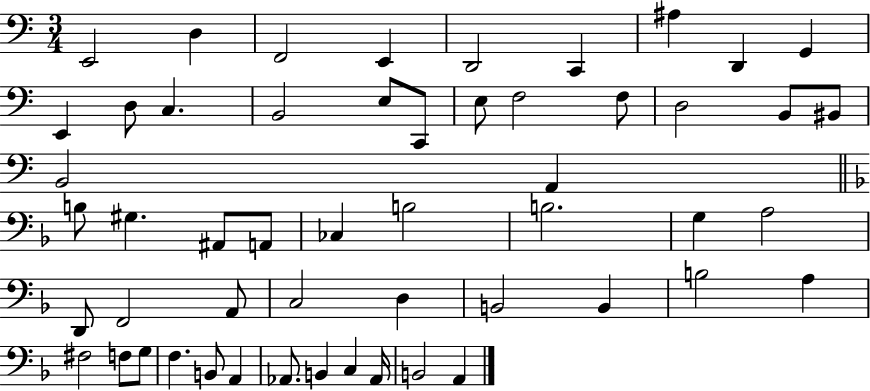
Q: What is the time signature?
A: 3/4